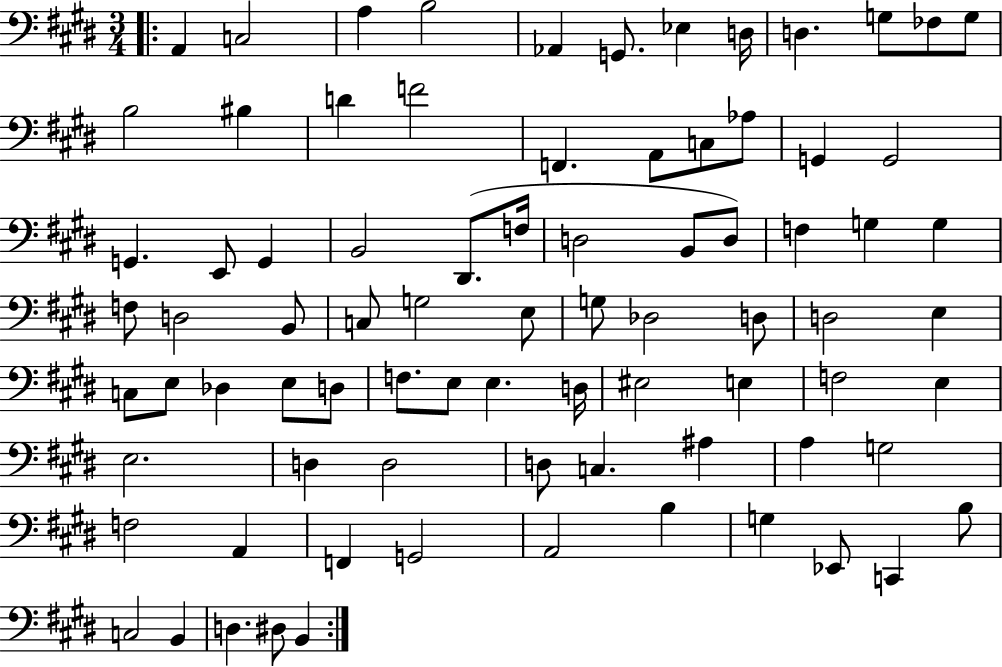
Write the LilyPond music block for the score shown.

{
  \clef bass
  \numericTimeSignature
  \time 3/4
  \key e \major
  \repeat volta 2 { \bar ".|:" a,4 c2 | a4 b2 | aes,4 g,8. ees4 d16 | d4. g8 fes8 g8 | \break b2 bis4 | d'4 f'2 | f,4. a,8 c8 aes8 | g,4 g,2 | \break g,4. e,8 g,4 | b,2 dis,8.( f16 | d2 b,8 d8) | f4 g4 g4 | \break f8 d2 b,8 | c8 g2 e8 | g8 des2 d8 | d2 e4 | \break c8 e8 des4 e8 d8 | f8. e8 e4. d16 | eis2 e4 | f2 e4 | \break e2. | d4 d2 | d8 c4. ais4 | a4 g2 | \break f2 a,4 | f,4 g,2 | a,2 b4 | g4 ees,8 c,4 b8 | \break c2 b,4 | d4. dis8 b,4 | }
}